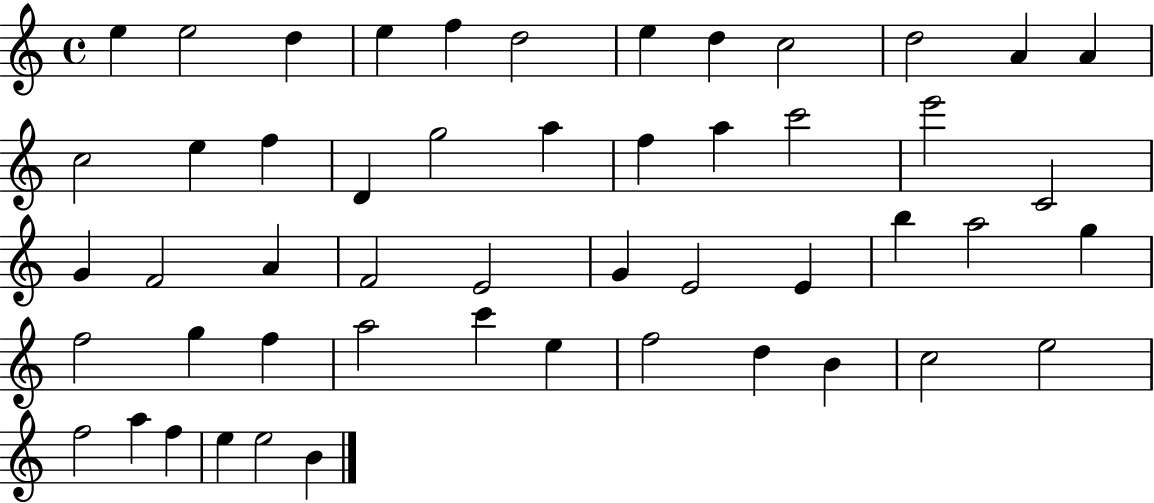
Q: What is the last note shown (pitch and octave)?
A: B4